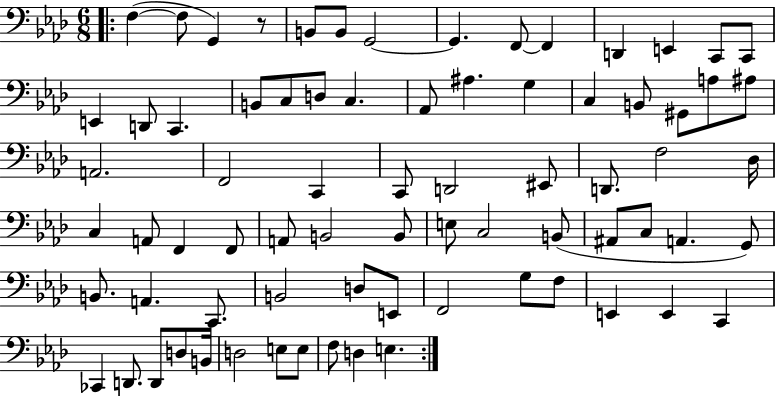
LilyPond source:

{
  \clef bass
  \numericTimeSignature
  \time 6/8
  \key aes \major
  \repeat volta 2 { \bar ".|:" f4~( f8 g,4) r8 | b,8 b,8 g,2~ | g,4. f,8~ f,4 | d,4 e,4 c,8 c,8 | \break e,4 d,8 c,4. | b,8 c8 d8 c4. | aes,8 ais4. g4 | c4 b,8 gis,8 a8 ais8 | \break a,2. | f,2 c,4 | c,8 d,2 eis,8 | d,8. f2 des16 | \break c4 a,8 f,4 f,8 | a,8 b,2 b,8 | e8 c2 b,8( | ais,8 c8 a,4. g,8) | \break b,8. a,4. c,8. | b,2 d8 e,8 | f,2 g8 f8 | e,4 e,4 c,4 | \break ces,4 d,8. d,8 d8 b,16 | d2 e8 e8 | f8 d4 e4. | }
}